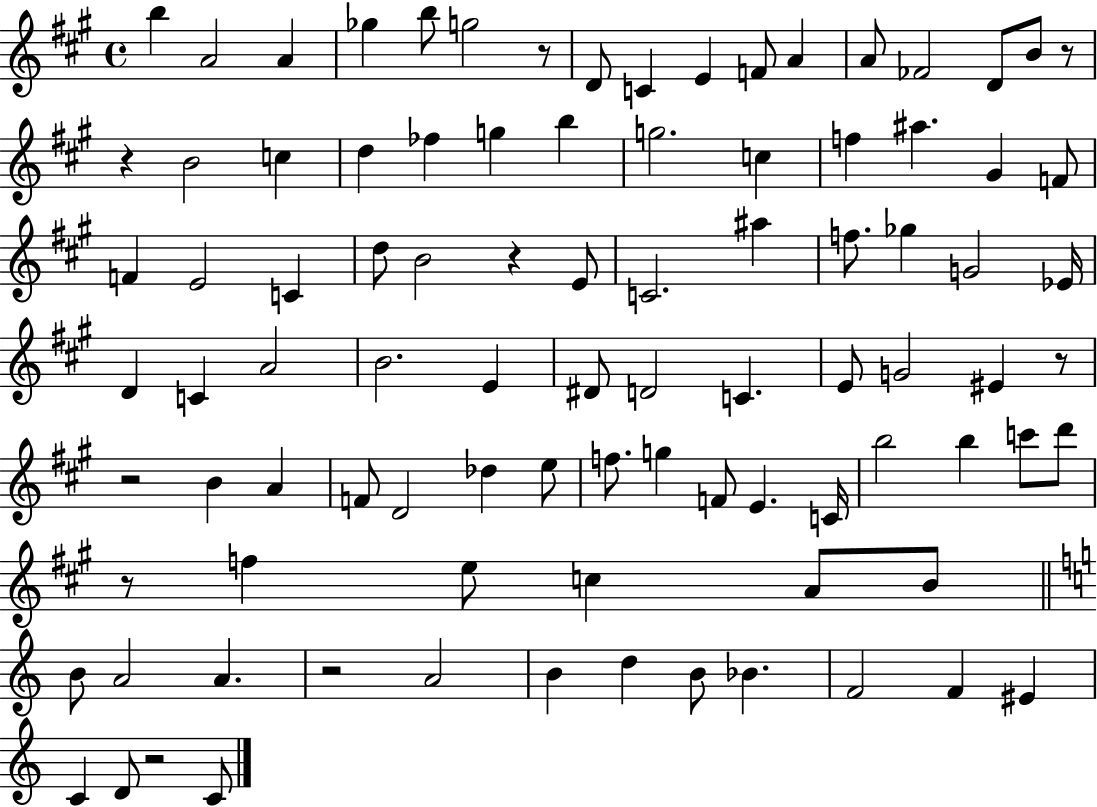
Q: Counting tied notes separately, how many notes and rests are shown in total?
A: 93